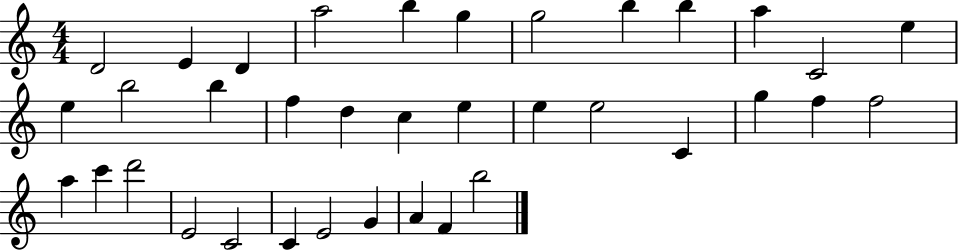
{
  \clef treble
  \numericTimeSignature
  \time 4/4
  \key c \major
  d'2 e'4 d'4 | a''2 b''4 g''4 | g''2 b''4 b''4 | a''4 c'2 e''4 | \break e''4 b''2 b''4 | f''4 d''4 c''4 e''4 | e''4 e''2 c'4 | g''4 f''4 f''2 | \break a''4 c'''4 d'''2 | e'2 c'2 | c'4 e'2 g'4 | a'4 f'4 b''2 | \break \bar "|."
}